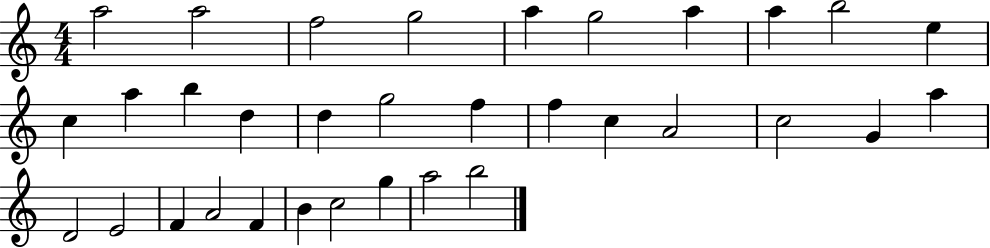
A5/h A5/h F5/h G5/h A5/q G5/h A5/q A5/q B5/h E5/q C5/q A5/q B5/q D5/q D5/q G5/h F5/q F5/q C5/q A4/h C5/h G4/q A5/q D4/h E4/h F4/q A4/h F4/q B4/q C5/h G5/q A5/h B5/h